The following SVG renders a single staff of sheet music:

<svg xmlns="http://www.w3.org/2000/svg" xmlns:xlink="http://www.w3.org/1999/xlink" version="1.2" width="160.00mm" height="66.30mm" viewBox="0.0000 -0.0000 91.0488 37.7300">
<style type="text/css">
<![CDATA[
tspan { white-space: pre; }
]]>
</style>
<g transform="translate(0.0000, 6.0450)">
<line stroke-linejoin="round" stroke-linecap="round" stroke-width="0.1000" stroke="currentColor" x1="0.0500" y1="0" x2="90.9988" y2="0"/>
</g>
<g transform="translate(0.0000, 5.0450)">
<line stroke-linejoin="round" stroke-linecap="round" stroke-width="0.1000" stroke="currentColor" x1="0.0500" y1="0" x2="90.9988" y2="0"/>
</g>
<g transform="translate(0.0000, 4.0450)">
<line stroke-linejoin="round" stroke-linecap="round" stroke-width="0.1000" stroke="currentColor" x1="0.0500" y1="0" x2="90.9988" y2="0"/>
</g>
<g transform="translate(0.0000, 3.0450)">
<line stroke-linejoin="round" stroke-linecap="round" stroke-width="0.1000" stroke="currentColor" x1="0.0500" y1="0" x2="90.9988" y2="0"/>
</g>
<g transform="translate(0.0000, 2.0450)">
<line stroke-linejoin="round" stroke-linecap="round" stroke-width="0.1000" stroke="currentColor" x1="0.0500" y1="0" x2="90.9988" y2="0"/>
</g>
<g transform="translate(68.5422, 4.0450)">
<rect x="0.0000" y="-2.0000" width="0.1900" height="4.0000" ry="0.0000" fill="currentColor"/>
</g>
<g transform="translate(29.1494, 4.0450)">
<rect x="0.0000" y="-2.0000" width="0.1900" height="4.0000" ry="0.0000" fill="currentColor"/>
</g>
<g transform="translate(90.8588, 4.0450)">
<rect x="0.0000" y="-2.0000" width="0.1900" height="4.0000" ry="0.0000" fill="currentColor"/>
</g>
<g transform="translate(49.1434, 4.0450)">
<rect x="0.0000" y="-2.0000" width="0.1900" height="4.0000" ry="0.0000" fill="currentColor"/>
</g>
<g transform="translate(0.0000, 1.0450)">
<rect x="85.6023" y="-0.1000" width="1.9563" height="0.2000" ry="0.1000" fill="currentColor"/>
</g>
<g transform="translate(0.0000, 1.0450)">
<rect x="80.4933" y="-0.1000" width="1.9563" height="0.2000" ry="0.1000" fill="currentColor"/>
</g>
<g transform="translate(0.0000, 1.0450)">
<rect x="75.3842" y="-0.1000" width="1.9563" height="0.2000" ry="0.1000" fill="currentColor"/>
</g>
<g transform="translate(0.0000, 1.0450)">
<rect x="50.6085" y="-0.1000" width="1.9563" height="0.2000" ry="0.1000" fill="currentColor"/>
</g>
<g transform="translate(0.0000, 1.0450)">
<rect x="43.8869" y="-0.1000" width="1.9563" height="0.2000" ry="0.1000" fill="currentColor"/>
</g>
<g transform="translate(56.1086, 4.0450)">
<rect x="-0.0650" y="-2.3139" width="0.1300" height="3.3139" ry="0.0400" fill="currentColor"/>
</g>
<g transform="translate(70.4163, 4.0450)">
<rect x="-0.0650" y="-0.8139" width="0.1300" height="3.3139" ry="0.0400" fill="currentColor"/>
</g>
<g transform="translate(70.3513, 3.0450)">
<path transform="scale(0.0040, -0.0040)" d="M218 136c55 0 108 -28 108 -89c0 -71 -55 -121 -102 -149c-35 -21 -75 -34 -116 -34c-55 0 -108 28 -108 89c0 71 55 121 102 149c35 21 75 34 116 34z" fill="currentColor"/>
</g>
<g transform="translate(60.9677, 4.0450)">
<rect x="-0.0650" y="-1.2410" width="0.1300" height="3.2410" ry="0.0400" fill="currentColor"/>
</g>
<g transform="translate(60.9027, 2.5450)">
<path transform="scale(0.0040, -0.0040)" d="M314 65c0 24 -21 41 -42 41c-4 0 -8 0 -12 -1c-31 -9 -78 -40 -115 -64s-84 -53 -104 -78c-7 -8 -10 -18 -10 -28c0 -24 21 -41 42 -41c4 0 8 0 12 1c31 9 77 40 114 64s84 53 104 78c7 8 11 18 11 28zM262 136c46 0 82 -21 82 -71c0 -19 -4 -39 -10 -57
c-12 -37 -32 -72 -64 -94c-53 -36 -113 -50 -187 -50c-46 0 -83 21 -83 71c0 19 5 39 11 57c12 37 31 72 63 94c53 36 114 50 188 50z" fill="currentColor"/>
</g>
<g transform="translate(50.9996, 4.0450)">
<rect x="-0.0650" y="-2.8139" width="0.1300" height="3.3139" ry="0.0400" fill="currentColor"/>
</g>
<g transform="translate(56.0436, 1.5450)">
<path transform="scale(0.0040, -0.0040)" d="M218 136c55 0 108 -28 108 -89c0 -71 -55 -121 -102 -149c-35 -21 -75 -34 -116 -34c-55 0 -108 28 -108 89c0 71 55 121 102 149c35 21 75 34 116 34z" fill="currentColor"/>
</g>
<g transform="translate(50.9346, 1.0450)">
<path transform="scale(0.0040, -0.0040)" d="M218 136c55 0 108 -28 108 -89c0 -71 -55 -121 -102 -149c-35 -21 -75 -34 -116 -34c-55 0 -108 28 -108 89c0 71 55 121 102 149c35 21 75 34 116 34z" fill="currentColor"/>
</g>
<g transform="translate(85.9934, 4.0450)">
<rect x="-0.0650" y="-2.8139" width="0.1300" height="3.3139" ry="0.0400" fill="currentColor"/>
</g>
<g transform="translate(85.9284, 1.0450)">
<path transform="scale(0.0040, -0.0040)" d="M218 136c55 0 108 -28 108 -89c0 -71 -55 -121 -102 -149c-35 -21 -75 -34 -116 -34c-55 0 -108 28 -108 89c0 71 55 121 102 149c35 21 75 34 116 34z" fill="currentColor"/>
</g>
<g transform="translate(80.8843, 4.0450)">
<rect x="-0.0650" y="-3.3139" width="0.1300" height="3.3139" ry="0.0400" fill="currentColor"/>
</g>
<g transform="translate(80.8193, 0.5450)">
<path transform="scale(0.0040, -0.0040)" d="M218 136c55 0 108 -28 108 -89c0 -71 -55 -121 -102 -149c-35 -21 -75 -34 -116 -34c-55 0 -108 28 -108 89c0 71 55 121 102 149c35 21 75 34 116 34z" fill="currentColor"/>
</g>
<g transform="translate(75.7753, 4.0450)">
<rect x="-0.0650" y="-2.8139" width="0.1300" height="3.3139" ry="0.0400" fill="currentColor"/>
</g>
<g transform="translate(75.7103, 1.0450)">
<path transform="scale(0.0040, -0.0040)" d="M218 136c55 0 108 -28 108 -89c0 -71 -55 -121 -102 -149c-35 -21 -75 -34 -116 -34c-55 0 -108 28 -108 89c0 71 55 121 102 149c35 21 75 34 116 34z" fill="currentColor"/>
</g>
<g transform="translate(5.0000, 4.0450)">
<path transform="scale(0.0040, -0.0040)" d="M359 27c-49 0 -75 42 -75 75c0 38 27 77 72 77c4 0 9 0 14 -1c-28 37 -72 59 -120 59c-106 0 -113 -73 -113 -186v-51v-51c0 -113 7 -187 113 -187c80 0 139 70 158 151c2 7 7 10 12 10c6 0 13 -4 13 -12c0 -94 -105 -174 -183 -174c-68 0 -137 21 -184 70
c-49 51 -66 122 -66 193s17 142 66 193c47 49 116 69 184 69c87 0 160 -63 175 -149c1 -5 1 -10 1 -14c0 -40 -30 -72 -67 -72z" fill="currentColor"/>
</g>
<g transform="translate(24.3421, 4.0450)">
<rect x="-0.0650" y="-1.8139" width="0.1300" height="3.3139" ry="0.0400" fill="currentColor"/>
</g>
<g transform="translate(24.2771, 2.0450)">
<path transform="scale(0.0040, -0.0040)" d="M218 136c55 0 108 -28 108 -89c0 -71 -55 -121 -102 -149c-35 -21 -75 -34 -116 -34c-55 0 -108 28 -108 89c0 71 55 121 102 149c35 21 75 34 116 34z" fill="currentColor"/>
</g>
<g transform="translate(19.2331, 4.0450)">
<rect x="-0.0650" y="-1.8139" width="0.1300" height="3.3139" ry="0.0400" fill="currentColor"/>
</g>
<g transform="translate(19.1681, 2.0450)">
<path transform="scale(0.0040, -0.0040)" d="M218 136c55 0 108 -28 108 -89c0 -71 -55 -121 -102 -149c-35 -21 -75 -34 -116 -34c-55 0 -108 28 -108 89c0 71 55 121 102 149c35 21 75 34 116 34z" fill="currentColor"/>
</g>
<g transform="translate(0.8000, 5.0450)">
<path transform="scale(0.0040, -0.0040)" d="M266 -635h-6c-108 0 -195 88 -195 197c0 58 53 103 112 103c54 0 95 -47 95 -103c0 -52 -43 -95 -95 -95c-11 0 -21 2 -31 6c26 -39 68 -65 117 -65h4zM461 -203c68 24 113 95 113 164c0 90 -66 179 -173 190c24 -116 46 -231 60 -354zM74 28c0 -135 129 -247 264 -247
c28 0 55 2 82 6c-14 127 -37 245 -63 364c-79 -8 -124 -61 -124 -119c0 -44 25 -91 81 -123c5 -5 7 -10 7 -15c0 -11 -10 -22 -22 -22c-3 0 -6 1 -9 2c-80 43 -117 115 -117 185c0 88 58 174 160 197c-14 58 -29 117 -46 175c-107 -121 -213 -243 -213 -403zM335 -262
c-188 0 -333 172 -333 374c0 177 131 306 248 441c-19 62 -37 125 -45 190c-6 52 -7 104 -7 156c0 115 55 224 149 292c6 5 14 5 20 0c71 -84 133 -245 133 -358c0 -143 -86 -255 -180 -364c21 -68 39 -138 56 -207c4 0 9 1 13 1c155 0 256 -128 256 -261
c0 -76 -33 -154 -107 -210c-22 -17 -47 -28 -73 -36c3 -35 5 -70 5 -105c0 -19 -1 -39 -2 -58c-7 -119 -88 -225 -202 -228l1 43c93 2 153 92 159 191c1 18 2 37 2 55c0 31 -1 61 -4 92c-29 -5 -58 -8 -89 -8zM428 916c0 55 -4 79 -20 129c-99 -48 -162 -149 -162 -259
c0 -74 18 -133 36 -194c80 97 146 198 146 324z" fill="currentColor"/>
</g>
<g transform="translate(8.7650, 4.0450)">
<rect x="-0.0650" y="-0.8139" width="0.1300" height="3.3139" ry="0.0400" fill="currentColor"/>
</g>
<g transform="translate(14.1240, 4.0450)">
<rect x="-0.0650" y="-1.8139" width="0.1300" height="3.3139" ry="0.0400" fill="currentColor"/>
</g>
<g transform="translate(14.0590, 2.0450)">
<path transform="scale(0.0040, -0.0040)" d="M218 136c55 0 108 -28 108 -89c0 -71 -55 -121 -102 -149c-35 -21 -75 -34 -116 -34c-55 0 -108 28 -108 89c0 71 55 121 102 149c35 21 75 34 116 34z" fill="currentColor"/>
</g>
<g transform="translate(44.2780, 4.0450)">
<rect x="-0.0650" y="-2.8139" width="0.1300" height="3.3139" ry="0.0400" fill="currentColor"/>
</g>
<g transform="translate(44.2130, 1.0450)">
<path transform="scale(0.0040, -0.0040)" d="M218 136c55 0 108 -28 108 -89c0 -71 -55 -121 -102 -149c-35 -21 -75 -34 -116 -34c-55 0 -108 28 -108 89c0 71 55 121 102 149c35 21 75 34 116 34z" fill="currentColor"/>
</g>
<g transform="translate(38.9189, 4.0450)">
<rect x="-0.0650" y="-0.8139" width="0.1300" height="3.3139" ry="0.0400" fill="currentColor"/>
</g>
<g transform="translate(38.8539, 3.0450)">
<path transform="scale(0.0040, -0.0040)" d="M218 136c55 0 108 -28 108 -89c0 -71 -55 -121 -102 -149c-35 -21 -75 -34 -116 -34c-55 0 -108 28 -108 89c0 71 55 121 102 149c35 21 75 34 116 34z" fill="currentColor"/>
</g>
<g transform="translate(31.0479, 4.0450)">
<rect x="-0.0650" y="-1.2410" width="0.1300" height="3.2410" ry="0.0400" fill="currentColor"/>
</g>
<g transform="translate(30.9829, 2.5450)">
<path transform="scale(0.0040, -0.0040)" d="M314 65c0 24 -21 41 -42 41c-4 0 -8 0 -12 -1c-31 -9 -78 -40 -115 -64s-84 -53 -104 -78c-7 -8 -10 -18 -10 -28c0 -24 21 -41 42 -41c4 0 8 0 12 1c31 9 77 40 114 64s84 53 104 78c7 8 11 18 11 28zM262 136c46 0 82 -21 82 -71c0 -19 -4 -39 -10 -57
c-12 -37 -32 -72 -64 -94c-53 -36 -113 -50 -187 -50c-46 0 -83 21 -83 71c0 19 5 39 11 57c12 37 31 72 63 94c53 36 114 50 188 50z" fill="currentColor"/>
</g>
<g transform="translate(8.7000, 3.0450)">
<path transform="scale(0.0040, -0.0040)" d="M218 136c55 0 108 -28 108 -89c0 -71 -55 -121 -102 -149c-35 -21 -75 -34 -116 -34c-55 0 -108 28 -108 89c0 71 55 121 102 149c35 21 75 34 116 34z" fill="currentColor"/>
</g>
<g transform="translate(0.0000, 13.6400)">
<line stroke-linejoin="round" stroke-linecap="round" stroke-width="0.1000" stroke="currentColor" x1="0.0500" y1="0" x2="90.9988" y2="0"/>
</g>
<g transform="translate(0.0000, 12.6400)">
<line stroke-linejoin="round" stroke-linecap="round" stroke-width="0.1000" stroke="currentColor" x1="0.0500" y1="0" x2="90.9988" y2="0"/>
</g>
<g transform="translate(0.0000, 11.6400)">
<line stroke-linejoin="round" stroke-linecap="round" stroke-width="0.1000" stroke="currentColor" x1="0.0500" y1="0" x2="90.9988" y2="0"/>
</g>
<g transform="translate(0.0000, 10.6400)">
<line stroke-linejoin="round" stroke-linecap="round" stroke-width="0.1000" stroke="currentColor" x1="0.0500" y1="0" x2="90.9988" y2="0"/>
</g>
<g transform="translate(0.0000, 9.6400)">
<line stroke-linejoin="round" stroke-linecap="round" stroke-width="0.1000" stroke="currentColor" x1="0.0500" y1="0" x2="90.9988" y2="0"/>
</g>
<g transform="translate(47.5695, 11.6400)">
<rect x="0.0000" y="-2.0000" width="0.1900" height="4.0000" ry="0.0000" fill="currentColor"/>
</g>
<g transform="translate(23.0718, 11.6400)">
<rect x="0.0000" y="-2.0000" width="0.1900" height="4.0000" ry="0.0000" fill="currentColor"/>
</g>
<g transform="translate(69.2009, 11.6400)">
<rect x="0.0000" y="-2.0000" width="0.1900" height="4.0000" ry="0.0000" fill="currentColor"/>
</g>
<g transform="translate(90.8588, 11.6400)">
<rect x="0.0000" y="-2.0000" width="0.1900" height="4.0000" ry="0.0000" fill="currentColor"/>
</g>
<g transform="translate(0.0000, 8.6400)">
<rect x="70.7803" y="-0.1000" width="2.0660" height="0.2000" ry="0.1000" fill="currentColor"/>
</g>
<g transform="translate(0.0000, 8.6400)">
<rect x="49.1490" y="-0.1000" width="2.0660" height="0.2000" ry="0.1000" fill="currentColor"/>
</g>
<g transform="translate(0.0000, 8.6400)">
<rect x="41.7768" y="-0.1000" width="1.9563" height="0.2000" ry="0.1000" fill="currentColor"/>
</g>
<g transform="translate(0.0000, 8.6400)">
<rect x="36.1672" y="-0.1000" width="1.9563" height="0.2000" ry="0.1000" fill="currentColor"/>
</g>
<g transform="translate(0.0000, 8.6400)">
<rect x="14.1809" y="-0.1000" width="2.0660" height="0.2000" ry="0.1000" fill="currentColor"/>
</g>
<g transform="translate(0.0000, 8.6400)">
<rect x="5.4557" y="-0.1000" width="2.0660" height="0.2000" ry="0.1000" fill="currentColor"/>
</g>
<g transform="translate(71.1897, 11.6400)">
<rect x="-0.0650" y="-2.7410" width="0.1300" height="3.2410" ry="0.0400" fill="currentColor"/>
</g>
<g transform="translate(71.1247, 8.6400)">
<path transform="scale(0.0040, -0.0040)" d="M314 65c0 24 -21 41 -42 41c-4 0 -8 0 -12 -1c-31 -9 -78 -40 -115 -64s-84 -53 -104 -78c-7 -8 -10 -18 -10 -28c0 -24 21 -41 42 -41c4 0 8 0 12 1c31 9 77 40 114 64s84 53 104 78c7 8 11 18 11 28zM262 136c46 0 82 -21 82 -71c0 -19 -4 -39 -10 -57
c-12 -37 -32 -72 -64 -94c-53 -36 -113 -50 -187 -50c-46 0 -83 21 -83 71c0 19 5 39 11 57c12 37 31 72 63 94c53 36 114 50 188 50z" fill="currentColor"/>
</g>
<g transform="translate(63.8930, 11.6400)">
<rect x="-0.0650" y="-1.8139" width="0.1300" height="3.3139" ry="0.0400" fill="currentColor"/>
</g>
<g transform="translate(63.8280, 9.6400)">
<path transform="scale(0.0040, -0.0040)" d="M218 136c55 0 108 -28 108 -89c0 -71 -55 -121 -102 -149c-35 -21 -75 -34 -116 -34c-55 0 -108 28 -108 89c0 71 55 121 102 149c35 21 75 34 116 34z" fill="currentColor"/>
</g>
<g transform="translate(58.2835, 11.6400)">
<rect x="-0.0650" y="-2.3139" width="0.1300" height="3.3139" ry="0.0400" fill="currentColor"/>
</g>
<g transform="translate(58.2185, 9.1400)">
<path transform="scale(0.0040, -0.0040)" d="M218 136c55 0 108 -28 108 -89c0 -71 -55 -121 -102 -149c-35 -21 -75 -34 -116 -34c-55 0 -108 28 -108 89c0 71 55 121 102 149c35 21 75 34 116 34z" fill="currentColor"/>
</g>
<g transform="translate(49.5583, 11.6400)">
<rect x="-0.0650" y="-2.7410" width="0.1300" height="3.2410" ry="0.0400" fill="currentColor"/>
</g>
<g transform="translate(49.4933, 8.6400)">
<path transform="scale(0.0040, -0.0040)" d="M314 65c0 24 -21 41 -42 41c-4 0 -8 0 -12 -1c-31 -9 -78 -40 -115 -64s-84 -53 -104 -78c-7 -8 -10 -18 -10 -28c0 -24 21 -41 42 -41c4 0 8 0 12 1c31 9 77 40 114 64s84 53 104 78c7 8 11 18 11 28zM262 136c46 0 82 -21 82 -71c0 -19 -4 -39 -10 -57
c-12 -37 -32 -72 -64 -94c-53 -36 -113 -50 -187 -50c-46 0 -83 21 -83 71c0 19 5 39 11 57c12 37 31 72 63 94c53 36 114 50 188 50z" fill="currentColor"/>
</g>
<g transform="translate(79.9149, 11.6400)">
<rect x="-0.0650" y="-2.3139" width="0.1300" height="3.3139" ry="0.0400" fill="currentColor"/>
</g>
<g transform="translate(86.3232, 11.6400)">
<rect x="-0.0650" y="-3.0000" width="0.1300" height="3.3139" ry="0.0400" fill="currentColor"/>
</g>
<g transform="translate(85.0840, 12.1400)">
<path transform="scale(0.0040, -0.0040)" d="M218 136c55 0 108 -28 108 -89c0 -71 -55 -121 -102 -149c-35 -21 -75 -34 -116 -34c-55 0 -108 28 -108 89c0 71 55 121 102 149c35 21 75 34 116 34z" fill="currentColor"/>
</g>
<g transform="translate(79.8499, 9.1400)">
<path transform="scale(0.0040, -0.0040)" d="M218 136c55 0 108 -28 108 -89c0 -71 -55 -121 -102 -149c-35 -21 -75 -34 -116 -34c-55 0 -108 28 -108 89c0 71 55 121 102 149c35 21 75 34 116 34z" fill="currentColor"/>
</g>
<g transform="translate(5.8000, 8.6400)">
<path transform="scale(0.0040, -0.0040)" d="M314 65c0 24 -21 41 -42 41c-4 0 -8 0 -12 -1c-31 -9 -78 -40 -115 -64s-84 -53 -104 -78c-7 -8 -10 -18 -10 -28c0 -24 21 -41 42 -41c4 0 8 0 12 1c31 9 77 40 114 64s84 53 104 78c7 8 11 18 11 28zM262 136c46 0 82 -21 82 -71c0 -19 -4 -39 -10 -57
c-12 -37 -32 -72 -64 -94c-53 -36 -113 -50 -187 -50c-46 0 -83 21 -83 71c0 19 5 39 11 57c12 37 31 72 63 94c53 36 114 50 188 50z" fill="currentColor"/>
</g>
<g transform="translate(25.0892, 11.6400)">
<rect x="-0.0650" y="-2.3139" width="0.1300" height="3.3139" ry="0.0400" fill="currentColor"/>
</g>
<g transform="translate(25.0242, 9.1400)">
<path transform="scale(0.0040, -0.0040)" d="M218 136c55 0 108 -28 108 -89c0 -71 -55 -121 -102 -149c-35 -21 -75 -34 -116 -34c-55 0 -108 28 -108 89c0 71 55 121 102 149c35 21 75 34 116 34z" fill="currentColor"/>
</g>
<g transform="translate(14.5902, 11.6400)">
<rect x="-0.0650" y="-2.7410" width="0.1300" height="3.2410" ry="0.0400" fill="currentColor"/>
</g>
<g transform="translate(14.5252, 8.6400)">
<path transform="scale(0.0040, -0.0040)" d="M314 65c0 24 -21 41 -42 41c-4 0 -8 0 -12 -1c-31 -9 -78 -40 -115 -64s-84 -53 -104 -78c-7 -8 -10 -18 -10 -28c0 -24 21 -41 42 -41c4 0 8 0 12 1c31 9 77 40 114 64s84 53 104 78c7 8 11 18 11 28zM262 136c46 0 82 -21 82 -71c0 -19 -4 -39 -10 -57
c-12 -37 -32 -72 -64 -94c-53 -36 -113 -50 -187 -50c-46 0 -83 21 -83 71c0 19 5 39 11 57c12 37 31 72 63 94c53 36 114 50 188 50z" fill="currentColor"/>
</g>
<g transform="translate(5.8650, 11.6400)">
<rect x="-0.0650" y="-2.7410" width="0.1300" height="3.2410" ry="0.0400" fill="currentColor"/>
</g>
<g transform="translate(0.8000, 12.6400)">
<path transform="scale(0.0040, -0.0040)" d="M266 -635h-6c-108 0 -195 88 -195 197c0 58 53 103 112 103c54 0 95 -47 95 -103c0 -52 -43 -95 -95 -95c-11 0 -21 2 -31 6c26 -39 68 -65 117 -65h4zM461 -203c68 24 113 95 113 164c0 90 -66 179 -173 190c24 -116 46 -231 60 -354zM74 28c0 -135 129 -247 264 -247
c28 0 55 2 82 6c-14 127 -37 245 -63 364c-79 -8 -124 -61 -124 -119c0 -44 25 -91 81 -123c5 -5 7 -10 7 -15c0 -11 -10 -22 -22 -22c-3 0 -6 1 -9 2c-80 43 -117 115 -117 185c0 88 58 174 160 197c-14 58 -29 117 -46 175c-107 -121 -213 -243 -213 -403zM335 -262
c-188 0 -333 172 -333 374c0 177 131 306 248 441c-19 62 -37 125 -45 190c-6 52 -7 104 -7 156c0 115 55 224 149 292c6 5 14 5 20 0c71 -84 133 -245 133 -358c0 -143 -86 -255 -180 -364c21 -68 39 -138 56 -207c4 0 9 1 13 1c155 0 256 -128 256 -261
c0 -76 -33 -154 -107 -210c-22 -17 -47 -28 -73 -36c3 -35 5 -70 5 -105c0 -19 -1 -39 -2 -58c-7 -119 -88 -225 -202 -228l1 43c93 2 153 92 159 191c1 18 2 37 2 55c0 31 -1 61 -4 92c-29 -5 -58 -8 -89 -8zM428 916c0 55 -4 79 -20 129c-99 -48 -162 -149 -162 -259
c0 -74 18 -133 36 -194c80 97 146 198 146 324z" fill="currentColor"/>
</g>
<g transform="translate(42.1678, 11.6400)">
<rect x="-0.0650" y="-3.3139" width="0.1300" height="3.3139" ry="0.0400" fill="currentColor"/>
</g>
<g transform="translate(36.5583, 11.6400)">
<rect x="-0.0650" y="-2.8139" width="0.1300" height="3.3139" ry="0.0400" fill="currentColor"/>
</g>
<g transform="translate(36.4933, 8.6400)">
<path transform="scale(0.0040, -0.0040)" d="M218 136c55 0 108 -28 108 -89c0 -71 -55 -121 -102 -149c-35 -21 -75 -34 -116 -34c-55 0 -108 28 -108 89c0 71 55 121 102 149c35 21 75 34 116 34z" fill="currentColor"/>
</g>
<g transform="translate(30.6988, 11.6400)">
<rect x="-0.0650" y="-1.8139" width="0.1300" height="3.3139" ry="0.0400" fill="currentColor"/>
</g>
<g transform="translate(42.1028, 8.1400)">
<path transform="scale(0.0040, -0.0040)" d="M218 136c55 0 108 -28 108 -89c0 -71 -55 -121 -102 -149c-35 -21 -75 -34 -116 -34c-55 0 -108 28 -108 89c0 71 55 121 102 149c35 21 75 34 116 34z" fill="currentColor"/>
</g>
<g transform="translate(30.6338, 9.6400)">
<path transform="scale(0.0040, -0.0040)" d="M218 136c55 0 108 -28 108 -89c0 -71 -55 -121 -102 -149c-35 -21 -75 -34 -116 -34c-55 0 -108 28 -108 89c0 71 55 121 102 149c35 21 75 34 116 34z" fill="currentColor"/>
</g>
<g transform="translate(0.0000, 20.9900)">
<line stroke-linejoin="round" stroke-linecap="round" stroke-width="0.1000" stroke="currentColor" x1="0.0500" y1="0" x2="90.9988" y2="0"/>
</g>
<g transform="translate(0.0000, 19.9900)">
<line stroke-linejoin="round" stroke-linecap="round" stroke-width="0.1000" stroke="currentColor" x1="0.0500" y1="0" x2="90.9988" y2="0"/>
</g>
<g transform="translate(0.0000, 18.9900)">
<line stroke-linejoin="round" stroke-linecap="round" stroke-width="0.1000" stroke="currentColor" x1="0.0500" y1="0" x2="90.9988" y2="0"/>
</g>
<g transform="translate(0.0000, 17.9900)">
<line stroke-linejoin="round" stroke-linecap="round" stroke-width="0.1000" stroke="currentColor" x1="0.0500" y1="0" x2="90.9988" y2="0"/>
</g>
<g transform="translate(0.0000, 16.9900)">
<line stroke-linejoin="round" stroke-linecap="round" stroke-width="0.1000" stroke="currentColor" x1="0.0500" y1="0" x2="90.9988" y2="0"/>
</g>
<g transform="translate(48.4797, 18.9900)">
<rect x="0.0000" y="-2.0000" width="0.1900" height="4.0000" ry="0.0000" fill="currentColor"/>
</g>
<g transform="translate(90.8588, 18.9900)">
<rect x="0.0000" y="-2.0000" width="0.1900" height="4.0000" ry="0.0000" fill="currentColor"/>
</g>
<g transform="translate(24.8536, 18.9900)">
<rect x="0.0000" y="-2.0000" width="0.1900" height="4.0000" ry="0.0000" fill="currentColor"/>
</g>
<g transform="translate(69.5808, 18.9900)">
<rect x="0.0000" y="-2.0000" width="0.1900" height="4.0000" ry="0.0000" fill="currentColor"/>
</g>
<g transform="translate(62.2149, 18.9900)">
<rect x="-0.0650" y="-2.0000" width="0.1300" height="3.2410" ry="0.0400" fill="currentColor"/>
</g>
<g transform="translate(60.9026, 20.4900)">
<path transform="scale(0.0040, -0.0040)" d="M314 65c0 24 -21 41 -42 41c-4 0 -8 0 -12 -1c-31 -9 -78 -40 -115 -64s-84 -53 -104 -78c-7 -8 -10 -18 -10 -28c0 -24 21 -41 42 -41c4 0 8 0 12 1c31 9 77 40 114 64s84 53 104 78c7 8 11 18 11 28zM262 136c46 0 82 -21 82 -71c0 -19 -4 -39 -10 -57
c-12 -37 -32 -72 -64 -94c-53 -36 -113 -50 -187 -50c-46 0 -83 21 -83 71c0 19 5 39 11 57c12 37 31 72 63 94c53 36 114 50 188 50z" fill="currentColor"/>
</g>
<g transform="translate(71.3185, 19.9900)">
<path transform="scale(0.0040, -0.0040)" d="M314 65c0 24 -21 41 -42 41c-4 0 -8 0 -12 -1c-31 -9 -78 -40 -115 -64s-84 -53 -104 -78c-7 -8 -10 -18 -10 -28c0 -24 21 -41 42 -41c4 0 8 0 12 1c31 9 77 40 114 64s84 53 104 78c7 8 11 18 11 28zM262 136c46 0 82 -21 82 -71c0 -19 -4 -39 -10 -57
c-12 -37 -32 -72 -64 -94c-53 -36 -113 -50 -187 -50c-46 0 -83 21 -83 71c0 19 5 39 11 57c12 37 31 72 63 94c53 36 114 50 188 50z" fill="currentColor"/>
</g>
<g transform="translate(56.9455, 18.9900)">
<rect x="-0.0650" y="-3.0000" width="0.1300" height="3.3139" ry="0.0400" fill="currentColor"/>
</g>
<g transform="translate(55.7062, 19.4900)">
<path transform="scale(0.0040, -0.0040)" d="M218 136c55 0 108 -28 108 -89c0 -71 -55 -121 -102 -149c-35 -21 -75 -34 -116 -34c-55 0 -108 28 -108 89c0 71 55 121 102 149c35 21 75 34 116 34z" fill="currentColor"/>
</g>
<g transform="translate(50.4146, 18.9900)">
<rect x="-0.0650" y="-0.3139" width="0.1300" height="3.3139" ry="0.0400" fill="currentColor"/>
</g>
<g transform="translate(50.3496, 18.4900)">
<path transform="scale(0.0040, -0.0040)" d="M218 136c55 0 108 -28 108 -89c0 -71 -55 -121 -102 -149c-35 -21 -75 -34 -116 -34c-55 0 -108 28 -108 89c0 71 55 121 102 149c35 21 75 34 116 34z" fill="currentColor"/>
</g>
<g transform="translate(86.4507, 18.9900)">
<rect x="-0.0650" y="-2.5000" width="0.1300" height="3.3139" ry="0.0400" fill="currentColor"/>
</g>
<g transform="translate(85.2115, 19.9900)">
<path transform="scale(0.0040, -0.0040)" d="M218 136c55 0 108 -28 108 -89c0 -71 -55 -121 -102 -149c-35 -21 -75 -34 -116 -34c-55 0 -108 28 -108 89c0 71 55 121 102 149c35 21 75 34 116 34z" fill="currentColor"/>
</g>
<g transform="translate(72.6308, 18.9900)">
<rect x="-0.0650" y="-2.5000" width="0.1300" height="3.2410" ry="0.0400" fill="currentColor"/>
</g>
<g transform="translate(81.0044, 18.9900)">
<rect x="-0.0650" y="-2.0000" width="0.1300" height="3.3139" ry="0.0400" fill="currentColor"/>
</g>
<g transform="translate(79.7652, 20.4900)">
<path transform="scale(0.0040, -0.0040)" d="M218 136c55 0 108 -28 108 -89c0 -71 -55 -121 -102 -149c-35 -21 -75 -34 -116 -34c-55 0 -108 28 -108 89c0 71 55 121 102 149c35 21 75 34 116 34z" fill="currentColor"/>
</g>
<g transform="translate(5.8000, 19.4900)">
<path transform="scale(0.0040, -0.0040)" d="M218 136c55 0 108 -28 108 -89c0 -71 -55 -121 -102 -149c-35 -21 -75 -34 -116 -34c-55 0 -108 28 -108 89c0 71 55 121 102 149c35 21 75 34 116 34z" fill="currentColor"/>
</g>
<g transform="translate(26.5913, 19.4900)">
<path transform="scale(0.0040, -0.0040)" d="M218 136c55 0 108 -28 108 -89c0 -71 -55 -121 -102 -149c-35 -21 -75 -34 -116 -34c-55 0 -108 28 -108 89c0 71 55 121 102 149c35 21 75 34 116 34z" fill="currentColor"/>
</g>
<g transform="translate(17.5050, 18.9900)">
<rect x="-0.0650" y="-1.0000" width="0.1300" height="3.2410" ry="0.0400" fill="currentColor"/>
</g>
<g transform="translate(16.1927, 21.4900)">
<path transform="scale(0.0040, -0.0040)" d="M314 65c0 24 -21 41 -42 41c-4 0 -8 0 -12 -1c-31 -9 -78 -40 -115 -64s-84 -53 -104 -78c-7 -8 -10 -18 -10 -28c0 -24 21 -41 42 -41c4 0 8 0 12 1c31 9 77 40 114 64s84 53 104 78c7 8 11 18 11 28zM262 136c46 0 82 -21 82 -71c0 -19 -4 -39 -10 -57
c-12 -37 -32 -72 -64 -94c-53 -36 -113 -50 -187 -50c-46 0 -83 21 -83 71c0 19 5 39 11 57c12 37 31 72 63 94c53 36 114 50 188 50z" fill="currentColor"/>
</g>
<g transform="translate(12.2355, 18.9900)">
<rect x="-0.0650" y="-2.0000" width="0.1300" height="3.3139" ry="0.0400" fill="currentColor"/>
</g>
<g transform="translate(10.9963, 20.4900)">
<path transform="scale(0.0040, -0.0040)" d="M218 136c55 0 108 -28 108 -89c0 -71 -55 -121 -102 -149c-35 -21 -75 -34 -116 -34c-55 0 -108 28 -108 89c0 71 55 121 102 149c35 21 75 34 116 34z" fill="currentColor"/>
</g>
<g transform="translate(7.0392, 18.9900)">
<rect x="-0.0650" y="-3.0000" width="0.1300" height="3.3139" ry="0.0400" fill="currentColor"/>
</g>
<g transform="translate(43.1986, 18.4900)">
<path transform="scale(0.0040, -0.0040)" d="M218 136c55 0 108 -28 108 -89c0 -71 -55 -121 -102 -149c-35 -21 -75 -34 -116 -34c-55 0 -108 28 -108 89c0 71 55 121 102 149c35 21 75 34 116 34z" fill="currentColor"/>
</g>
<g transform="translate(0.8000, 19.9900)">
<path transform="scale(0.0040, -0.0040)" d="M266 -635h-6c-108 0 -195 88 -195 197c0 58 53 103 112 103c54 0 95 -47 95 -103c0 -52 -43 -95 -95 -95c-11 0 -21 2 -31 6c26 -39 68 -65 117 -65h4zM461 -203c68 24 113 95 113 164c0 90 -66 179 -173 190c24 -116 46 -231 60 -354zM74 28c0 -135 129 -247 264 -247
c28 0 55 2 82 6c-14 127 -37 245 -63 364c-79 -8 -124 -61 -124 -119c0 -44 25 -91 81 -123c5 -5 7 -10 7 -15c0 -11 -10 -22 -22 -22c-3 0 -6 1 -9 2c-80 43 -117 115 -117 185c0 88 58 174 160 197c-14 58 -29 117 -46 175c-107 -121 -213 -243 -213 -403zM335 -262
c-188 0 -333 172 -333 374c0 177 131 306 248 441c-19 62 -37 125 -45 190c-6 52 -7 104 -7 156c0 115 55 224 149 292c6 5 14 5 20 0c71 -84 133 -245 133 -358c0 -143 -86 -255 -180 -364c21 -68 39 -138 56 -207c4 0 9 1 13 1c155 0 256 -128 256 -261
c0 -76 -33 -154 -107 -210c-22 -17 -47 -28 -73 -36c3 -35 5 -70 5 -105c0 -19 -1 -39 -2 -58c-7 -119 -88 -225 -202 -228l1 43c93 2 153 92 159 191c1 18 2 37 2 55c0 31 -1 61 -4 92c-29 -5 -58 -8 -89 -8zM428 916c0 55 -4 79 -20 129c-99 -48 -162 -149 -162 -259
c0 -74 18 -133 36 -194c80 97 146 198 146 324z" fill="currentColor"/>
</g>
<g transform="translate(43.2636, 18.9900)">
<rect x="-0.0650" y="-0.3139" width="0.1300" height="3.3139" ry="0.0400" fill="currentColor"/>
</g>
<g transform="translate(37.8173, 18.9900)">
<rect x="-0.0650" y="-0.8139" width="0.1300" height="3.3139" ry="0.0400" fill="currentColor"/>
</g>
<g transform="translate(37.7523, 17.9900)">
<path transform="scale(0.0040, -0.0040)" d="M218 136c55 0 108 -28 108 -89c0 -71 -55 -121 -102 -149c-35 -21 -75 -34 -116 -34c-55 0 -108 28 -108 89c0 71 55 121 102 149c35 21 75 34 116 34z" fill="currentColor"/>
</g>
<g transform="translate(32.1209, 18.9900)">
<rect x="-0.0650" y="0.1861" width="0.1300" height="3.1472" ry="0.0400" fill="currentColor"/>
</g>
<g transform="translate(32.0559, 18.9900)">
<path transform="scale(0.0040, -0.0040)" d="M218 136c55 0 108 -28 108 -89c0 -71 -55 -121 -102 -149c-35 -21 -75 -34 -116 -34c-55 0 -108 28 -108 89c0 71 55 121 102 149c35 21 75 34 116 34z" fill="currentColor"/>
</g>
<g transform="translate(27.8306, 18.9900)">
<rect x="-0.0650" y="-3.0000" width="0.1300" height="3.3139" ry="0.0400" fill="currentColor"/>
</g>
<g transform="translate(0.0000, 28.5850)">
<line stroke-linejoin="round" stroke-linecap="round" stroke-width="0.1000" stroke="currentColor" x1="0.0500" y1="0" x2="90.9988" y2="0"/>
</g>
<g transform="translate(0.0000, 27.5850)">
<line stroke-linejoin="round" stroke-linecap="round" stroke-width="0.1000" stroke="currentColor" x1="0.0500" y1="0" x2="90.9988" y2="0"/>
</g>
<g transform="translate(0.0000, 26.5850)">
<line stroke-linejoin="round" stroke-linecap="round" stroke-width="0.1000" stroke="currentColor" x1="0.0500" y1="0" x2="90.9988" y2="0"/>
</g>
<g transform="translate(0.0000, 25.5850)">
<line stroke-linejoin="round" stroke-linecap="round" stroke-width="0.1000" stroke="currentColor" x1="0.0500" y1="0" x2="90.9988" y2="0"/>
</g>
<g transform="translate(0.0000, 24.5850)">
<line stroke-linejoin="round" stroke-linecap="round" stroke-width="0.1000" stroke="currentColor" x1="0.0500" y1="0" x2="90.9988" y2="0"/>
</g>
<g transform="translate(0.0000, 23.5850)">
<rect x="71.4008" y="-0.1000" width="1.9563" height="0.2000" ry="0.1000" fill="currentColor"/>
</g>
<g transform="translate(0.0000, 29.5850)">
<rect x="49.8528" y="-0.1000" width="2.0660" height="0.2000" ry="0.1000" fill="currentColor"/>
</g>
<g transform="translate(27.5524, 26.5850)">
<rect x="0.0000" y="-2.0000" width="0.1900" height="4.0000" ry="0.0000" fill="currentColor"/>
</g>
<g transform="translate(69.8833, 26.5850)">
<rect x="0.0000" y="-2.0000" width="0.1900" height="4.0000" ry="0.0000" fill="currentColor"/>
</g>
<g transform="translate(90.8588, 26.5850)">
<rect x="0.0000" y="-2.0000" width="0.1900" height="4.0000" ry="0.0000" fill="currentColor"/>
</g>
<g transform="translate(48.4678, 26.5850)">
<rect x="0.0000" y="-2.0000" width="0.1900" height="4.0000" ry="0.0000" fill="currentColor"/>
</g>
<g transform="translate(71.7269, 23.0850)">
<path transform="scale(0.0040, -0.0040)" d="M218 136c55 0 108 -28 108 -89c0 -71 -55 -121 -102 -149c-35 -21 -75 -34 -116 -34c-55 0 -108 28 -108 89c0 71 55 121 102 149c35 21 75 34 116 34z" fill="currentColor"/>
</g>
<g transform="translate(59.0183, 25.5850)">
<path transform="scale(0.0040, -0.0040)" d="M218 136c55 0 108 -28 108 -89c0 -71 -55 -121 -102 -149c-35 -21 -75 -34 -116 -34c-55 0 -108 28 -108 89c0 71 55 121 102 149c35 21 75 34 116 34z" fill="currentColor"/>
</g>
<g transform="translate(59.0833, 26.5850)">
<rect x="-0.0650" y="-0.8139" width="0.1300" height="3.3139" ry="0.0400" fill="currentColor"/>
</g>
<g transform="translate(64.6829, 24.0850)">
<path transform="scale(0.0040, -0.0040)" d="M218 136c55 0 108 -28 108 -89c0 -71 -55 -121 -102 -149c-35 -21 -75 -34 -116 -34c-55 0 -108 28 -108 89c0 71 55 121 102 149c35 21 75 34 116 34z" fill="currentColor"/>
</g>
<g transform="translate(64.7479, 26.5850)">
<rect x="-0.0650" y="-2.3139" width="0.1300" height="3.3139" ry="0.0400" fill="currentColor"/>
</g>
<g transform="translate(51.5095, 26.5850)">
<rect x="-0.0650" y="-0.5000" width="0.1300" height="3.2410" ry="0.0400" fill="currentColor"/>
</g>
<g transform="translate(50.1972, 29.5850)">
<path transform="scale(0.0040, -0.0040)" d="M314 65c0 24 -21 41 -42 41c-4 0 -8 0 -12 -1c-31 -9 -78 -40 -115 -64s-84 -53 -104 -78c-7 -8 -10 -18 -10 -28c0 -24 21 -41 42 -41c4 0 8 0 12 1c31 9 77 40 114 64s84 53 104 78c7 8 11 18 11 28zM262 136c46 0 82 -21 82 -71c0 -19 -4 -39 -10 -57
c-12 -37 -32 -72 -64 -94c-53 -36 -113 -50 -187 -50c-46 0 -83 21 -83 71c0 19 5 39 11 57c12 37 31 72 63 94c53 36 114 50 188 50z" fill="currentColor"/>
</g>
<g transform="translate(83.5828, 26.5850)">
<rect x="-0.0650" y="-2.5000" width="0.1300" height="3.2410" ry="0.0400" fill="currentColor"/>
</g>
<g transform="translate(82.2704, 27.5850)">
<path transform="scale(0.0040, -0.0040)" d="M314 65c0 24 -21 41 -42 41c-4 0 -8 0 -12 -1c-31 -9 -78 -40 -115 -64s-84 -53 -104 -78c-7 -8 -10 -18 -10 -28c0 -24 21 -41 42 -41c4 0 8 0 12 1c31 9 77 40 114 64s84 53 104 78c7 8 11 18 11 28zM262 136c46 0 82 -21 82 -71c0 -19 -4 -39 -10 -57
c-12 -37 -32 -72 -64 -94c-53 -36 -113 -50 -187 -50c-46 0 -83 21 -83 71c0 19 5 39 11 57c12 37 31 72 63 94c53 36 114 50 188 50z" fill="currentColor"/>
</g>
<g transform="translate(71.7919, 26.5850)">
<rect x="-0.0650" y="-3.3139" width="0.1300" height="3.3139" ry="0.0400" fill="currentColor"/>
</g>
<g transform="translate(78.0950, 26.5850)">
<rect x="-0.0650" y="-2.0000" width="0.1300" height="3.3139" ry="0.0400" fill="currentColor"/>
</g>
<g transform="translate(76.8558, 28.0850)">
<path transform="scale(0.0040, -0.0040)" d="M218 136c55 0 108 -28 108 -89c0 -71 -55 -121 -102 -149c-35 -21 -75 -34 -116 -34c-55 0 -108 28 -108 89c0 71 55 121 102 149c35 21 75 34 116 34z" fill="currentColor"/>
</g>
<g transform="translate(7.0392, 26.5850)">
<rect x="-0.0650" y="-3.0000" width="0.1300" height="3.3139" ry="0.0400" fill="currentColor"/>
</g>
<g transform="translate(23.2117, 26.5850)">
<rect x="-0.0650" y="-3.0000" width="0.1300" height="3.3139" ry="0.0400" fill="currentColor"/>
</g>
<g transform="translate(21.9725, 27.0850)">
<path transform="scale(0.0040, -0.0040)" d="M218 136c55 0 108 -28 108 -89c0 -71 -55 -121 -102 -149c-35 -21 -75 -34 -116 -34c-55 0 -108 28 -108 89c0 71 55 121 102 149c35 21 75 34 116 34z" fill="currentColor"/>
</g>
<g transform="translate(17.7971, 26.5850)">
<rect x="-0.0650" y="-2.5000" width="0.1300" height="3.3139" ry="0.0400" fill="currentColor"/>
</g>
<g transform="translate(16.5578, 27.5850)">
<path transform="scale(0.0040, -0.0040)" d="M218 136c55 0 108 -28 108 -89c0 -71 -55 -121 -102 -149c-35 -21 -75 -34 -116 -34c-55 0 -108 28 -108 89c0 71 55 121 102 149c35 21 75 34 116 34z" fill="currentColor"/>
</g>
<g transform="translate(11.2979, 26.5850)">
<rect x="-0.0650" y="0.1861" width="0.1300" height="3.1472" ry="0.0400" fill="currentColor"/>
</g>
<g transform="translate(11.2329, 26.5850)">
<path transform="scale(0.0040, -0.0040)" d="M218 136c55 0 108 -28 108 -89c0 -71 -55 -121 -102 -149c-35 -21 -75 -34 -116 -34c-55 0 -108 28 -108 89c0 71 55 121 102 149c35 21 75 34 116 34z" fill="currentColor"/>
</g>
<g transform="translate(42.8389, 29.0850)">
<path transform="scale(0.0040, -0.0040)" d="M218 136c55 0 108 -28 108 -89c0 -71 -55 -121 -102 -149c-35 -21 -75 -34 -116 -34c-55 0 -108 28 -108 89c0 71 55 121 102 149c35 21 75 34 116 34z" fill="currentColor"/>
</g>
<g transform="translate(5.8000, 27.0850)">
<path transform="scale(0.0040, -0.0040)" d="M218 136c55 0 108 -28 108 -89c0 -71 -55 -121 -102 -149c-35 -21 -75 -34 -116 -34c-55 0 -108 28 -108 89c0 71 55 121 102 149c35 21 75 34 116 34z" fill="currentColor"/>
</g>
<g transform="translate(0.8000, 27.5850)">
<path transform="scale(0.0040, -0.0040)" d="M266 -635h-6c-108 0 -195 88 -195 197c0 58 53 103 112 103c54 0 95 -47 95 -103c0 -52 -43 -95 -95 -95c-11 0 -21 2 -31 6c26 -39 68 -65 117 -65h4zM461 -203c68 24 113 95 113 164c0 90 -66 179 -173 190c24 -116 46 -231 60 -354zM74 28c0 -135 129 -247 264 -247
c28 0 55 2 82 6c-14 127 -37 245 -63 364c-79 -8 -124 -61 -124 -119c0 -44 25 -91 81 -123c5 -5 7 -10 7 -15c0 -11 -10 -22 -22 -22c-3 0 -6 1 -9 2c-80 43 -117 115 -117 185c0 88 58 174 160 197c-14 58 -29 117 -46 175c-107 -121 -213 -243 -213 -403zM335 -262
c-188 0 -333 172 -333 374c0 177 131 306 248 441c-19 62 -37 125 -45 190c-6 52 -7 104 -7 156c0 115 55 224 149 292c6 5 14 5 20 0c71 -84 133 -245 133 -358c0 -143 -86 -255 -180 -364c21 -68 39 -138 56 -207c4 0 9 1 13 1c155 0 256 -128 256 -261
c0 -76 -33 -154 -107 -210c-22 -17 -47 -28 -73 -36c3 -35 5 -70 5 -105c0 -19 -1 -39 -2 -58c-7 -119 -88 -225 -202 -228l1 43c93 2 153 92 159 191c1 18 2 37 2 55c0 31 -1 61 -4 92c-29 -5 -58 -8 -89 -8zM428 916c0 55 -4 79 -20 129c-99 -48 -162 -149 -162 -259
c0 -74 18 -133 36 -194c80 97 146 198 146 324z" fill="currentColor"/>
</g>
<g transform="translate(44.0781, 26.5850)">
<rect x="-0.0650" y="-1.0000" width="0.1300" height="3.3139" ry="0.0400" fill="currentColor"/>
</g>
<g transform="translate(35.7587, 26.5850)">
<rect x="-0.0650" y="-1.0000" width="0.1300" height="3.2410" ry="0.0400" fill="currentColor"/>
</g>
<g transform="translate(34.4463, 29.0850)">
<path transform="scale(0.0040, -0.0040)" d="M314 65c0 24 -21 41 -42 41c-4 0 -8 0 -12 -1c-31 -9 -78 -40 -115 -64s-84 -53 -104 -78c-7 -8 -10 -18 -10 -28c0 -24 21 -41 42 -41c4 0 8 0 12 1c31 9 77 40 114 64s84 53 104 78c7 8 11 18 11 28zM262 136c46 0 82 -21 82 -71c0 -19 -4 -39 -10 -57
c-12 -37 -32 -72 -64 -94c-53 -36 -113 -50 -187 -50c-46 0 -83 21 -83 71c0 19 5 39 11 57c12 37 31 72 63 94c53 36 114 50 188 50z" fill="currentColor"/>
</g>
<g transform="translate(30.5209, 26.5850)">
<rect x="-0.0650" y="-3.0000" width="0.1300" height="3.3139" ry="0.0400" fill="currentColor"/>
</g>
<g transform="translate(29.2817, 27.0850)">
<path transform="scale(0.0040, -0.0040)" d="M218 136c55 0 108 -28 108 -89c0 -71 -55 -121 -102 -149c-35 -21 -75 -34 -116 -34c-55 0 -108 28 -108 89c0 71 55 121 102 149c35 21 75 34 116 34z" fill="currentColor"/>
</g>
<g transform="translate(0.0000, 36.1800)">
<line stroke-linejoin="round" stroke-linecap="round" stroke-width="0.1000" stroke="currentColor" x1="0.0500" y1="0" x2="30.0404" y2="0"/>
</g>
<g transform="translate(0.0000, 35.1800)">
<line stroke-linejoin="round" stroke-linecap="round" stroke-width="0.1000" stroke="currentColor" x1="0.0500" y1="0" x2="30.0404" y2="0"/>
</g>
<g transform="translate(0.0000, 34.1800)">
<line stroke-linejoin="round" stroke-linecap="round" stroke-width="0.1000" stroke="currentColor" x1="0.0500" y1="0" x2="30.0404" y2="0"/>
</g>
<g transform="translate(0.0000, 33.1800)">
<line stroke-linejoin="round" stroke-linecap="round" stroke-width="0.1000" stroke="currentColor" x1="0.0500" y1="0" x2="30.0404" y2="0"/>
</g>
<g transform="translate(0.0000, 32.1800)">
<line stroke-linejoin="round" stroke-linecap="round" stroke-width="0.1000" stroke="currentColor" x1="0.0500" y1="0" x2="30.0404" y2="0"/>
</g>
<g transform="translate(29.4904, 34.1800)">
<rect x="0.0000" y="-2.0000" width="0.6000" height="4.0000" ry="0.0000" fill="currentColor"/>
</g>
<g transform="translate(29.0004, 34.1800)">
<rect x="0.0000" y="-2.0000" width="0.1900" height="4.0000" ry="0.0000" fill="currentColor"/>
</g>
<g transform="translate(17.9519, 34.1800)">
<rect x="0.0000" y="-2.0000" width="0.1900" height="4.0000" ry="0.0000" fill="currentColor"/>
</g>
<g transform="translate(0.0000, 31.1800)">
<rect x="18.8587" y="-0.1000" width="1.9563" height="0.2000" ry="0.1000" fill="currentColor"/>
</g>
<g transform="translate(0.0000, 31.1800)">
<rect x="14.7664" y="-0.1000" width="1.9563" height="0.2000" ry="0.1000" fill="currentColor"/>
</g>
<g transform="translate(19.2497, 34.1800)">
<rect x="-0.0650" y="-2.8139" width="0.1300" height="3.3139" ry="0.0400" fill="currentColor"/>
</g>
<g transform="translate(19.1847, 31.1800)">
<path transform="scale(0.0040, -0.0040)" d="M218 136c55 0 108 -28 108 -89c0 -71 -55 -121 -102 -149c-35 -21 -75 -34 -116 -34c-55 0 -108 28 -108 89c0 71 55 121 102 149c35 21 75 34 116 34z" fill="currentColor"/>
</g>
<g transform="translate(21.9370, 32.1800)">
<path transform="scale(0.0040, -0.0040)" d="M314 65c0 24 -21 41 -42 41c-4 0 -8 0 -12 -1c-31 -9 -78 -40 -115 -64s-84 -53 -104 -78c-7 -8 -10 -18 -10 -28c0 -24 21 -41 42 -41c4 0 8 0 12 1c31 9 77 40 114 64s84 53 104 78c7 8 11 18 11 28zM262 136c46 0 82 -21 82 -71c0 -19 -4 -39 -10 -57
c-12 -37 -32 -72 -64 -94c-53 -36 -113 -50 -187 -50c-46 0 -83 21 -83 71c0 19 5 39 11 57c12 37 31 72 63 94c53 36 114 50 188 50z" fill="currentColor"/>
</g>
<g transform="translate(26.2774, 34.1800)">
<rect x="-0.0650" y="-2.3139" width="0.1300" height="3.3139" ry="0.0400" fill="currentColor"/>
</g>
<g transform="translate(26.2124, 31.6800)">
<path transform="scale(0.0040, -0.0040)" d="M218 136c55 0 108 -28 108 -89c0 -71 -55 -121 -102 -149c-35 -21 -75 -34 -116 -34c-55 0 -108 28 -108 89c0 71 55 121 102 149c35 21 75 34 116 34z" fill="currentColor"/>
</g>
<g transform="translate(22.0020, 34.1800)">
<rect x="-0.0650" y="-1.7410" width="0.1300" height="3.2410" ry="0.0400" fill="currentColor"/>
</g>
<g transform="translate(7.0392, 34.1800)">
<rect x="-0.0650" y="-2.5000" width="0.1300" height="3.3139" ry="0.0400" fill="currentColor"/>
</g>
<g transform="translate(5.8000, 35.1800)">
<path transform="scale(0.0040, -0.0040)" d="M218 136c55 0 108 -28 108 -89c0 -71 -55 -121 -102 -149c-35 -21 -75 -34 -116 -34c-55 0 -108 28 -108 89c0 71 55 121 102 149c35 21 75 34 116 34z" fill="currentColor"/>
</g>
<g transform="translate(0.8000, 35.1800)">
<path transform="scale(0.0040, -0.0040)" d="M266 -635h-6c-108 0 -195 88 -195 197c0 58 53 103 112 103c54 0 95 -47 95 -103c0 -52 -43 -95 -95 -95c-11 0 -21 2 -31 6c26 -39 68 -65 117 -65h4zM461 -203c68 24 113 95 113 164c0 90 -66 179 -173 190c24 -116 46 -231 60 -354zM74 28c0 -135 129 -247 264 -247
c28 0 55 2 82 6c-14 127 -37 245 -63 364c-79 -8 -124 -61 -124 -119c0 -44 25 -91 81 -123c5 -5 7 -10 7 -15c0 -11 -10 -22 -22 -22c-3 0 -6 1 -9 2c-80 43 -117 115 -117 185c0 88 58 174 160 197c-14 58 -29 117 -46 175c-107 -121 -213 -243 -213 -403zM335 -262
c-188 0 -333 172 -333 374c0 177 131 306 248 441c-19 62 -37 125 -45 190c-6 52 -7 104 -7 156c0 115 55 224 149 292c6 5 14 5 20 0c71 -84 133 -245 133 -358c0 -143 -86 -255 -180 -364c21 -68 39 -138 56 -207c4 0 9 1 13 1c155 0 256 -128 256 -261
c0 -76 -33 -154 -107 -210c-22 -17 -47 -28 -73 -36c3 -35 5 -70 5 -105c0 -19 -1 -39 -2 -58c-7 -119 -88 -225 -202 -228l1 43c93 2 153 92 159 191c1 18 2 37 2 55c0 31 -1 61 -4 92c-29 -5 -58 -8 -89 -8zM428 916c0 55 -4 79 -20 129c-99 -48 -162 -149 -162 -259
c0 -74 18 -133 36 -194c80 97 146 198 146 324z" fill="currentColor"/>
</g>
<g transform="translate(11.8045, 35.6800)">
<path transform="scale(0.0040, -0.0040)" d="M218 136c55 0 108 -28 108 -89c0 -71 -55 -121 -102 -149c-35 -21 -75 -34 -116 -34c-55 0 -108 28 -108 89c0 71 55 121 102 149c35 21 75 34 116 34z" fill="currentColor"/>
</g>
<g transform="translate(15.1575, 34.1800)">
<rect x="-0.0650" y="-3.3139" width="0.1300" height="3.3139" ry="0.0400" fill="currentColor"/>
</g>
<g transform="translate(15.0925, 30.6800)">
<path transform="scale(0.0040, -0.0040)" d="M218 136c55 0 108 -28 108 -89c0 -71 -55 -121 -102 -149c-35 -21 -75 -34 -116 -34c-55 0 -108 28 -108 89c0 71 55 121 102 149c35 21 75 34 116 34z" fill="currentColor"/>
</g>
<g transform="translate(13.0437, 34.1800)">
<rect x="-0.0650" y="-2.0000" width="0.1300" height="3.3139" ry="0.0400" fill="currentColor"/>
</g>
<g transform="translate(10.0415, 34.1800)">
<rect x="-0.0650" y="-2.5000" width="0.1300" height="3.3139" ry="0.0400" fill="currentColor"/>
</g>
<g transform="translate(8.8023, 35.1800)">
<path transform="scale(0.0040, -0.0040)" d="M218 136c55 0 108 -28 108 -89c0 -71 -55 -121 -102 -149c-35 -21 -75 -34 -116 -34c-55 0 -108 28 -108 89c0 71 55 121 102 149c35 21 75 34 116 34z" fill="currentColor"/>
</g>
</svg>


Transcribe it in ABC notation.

X:1
T:
M:C
L:1/8
K:C
d2 f2 f2 f2 | e4 d2 a2 | a2 g2 e4 | d2 a2 b2 a2 |
a4 a4 | g2 f2 a2 b2 | a4 g2 f2 | a4 g2 A2 |
A2 F2 D4 | A2 B2 d2 c2 | c2 A2 F4 | G4 F2 G2 |
A2 B2 G2 A2 | A2 D4 D2 | C4 d2 g2 | b2 F2 G4 |
G2 G2 F2 b2 | a2 f4 g2 |]